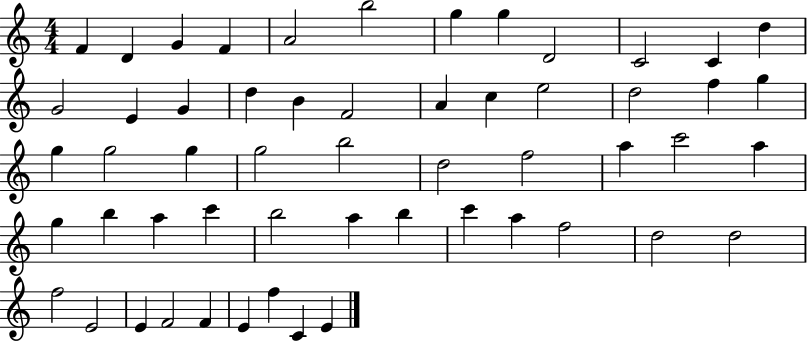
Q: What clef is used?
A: treble